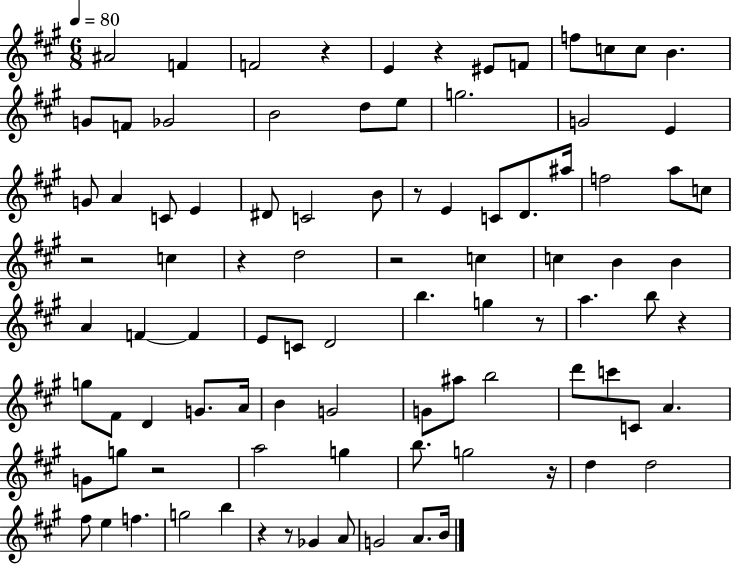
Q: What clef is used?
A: treble